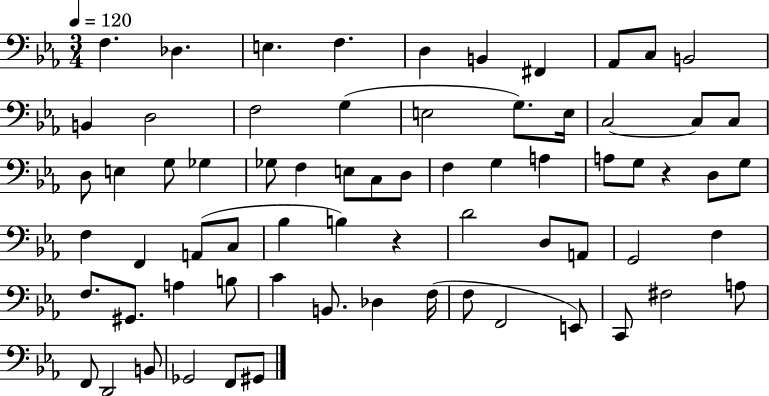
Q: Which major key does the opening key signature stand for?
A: Eb major